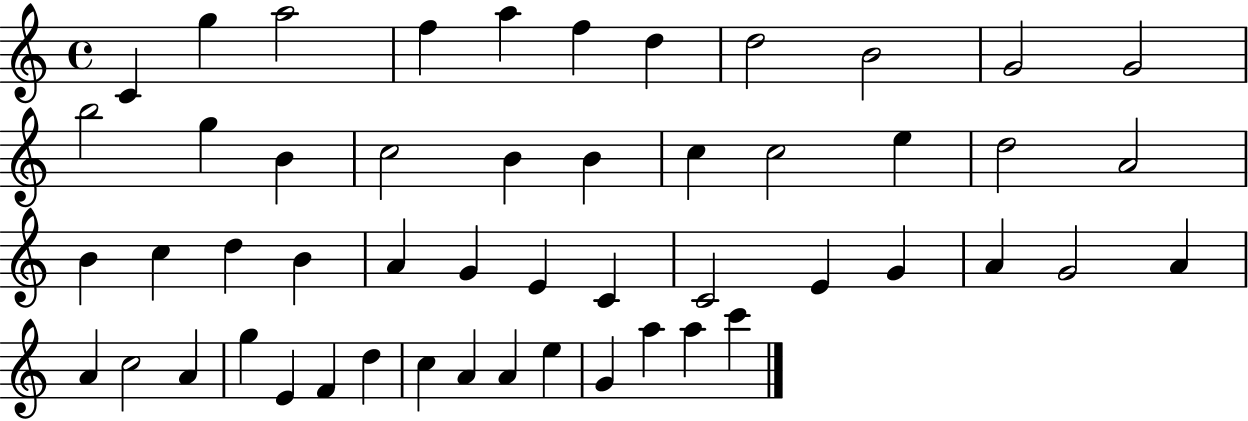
{
  \clef treble
  \time 4/4
  \defaultTimeSignature
  \key c \major
  c'4 g''4 a''2 | f''4 a''4 f''4 d''4 | d''2 b'2 | g'2 g'2 | \break b''2 g''4 b'4 | c''2 b'4 b'4 | c''4 c''2 e''4 | d''2 a'2 | \break b'4 c''4 d''4 b'4 | a'4 g'4 e'4 c'4 | c'2 e'4 g'4 | a'4 g'2 a'4 | \break a'4 c''2 a'4 | g''4 e'4 f'4 d''4 | c''4 a'4 a'4 e''4 | g'4 a''4 a''4 c'''4 | \break \bar "|."
}